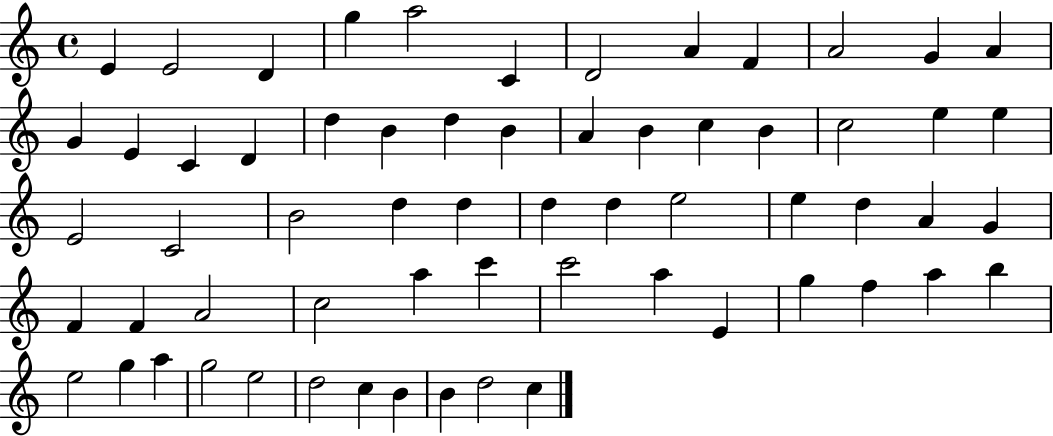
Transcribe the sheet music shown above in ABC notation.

X:1
T:
M:C
L:1/8
K:C
E2 E4 D2 | g2 a4 C2 | D4 A2 F2 | A4 G2 A2 |
G2 E2 C2 D2 | d2 B2 d2 B2 | A2 B2 c2 B2 | c4 e2 e2 |
E4 C4 | B4 d2 d2 | d2 d2 e4 | e2 d2 A2 G2 |
F2 F2 A4 | c4 a2 c'2 | c'4 a2 E2 | g2 f2 a2 b2 |
e4 g2 a2 | g4 e4 | d4 c2 B2 | B2 d4 c2 |]